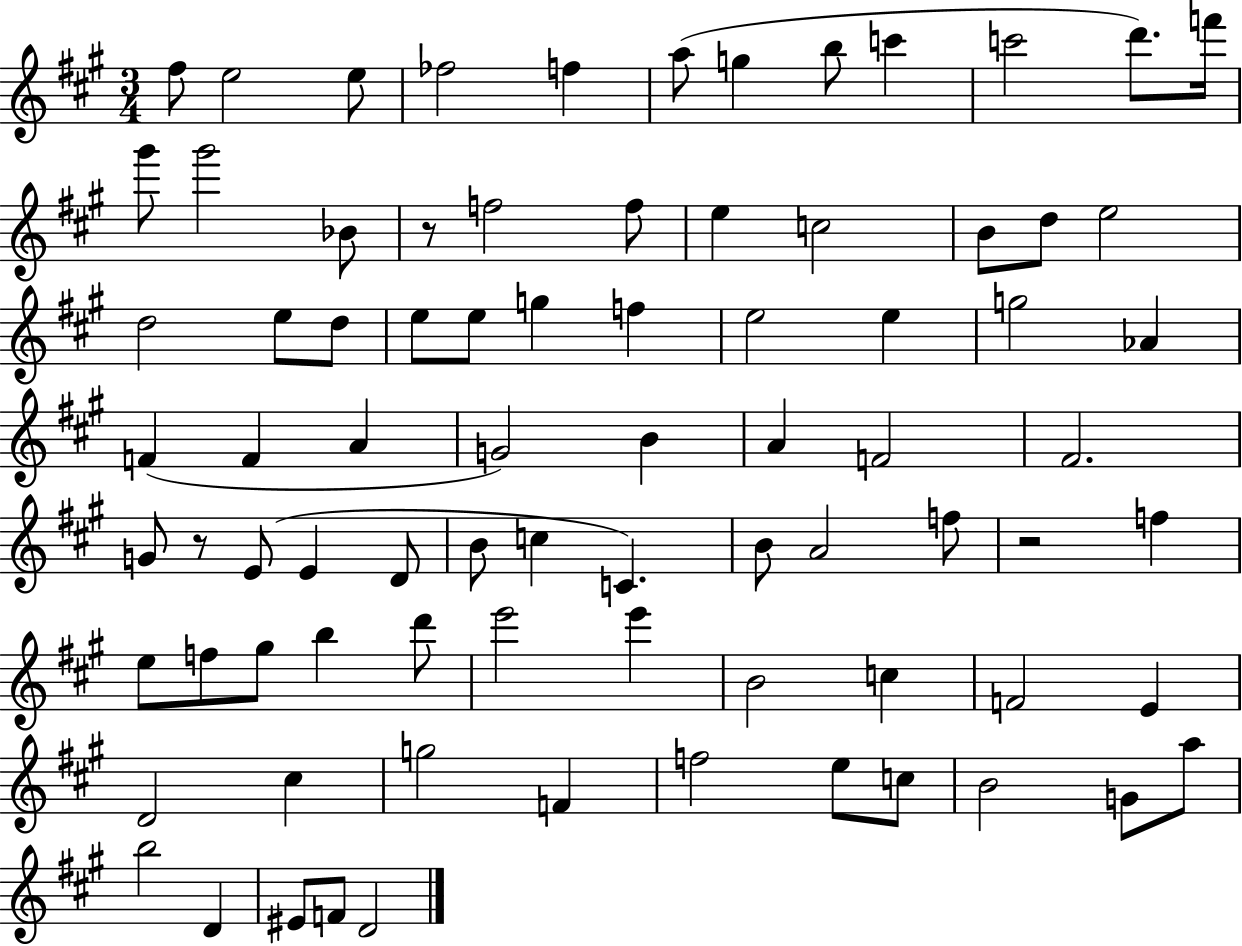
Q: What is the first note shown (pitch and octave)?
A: F#5